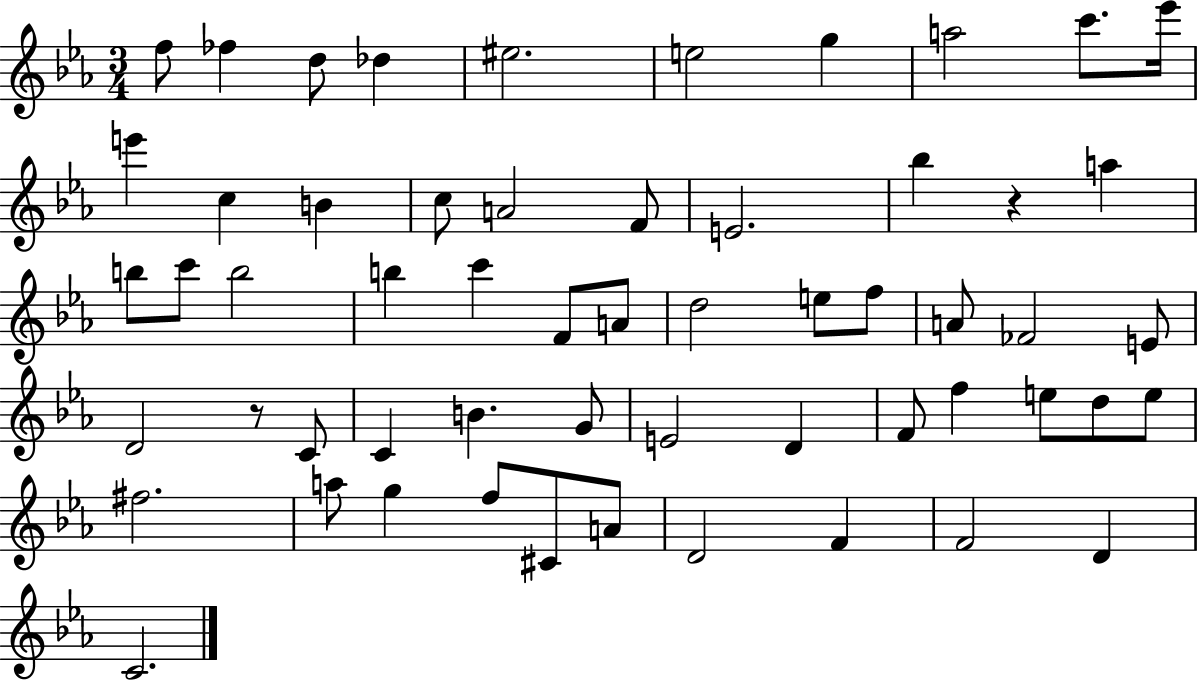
X:1
T:
M:3/4
L:1/8
K:Eb
f _f2 d _d2 | ^e6 | =e4 g2 | =a4 c'3/2 e'/2 |
=e'2 c2 =B2 | c =A4 F | =E6 | b2 z2 =a2 |
=b c' =b4 | =b2 c'2 F =A | d4 =e f | =A _F4 =E |
D4 z C | C2 =B3 G | =E4 D2 | F f2 =e d =e |
^f6 | =a g2 f ^C =A | D4 F2 | F4 D2 |
C6 |]